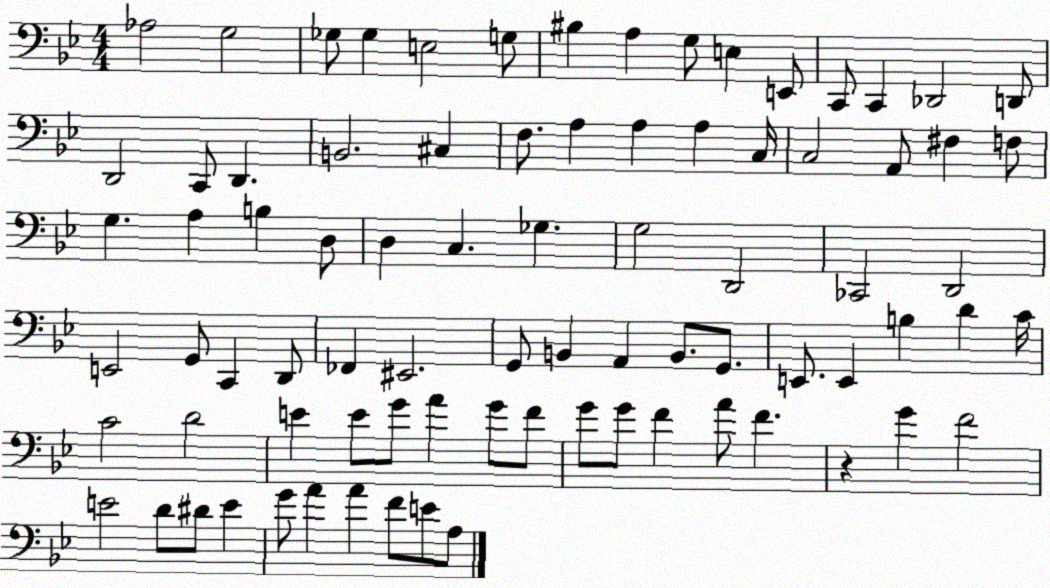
X:1
T:
M:4/4
L:1/8
K:Bb clef=bass
_A,4 G,4 | _G, _G,2 =E,4 =G, | ^B,2 A,2 G, =E,2 =E,, | C,, C,,2 _D,,4 =D,, |
D,,4 C,, D,,3 | =B,,6 ^C,2 | F,3/2 A,2 A,2 A,2 C,/2 | C,4 A,, ^F,2 =F, |
G,3 A,2 =B,2 D, | D,2 C,3 _G,3 | G,4 D,,4 | _C,,4 D,,4 |
=E,,4 G,, C,,2 D,, | _F,,2 ^E,,6 | G,, =B,,2 A,,2 =B,,3/2 G,,3/2 | =E,,3/2 =E,,2 =B,2 D2 C/2 |
C4 D4 | =E2 =E G A2 G F | G G F2 A F3 | z2 G2 F4 |
=E4 D ^D =E2 | G A2 A2 F =E A, |]